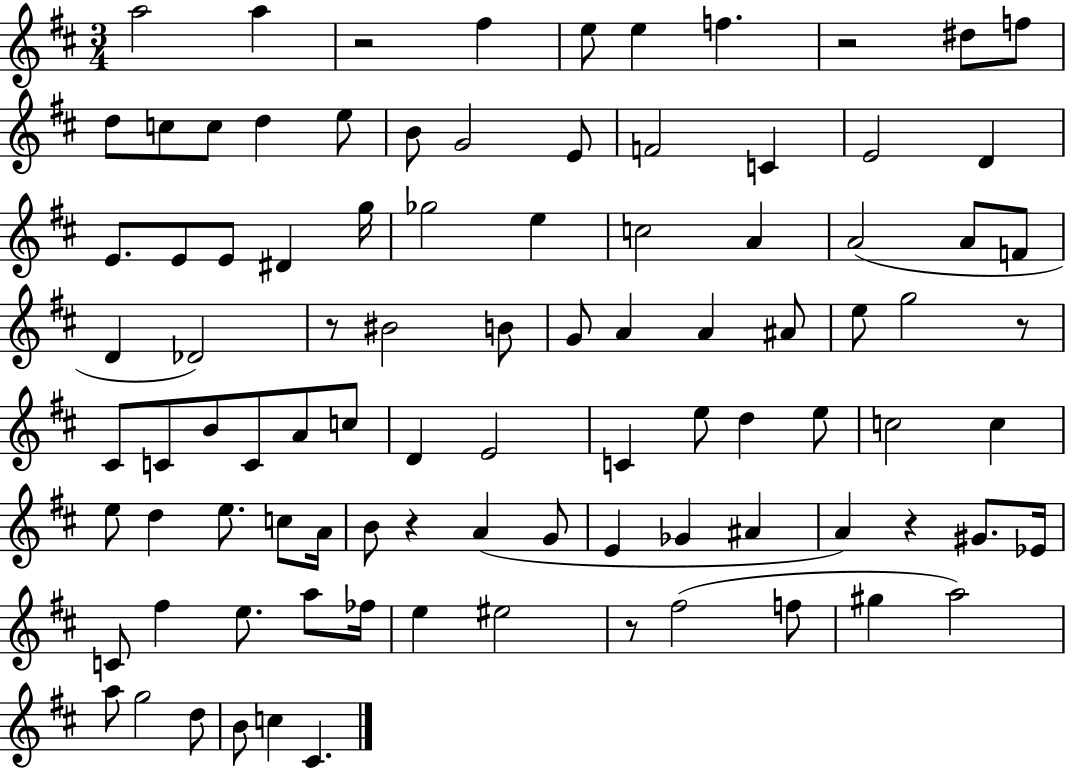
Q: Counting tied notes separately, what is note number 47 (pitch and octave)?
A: A4